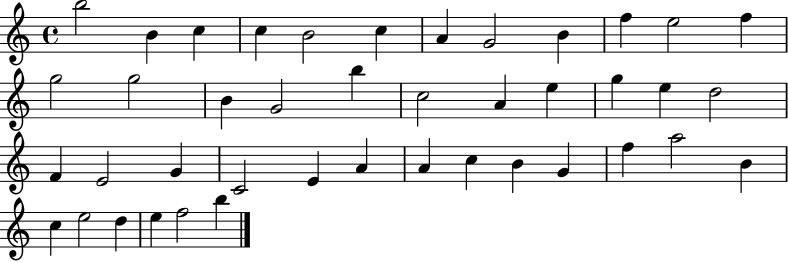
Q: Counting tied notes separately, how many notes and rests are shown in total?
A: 42